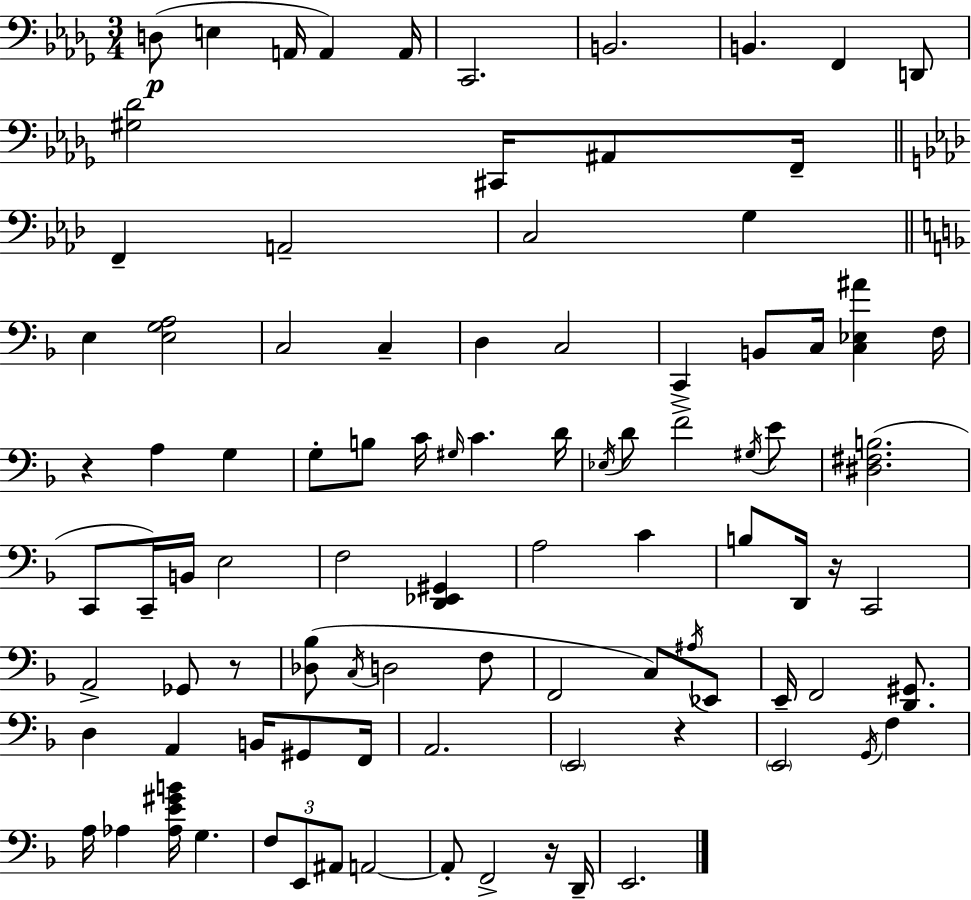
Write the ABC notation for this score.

X:1
T:
M:3/4
L:1/8
K:Bbm clef=bass
(!p!=D, =E,2 =A,,/2 =A,,2) =A,,/2 | C,,6 | =B,,6 | =B,,3 F,,2 =D,, |
[^G,D]4 ^C,,/2 ^A,, !tenuto!F,,/2 ||
K:Ab clef=bass
!tenuto!F,,2 !tenuto!=A,,4 | C,4 G,2 ||
K:Dm clef=bass
E,2 [E,G,A,]4 | C,4 !tenuto!C,2 | D,2 C,4 | !accent!C,,2 =B,, C,/2 [C,_E,^A]2 F,/2 |
z2 A,2 G,2 | .G, =B, C/2 {^G,/2} C3 D/2 | {/_E,/2} D !accent!F4 {/^G,/2} =E | ([^D,^F,=B,]6 |
C,, !tenuto!C,,/2) =B,,/2 E,4 | F,4 [D,,_E,,^G,,]2 | A,4 C2 | =B, D,,/2 z/2 C,,4 |
!accent!A,,4 _G,, z | ([_D,B,] {/C,/2} =D,4 F, | F,,4 C,) {/^A,/2} _E,, | !tenuto!E,,/2 F,,4 [D,,^G,,]3/2 |
D,2 A,,2 =B,,/2 ^G,, F,,/2 | A,,6 | E,,4 z2 | E,,4 {/G,,/2} F,2 |
A,/2 _A,2 [_A,E^G=B]/2 =G,3 | (3F, E,, ^A,, =A,,4- | .A,, !accent!F,,4 z/2 !tenuto!D,,/2 | E,,6 |]